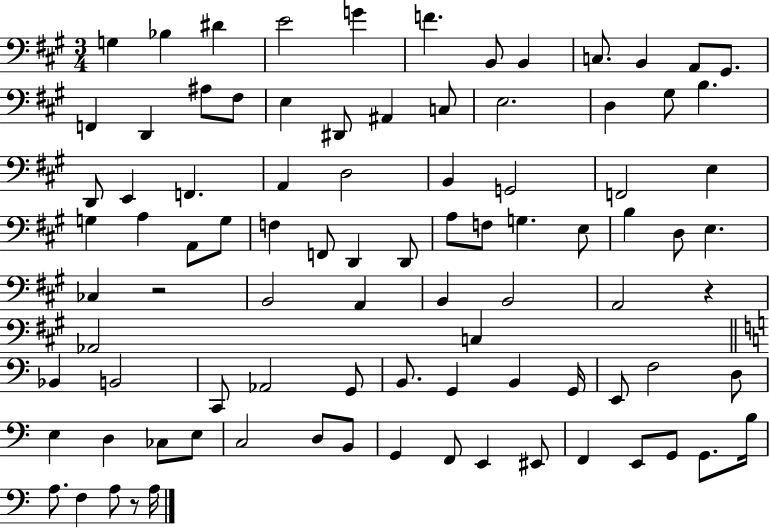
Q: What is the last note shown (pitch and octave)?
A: A3